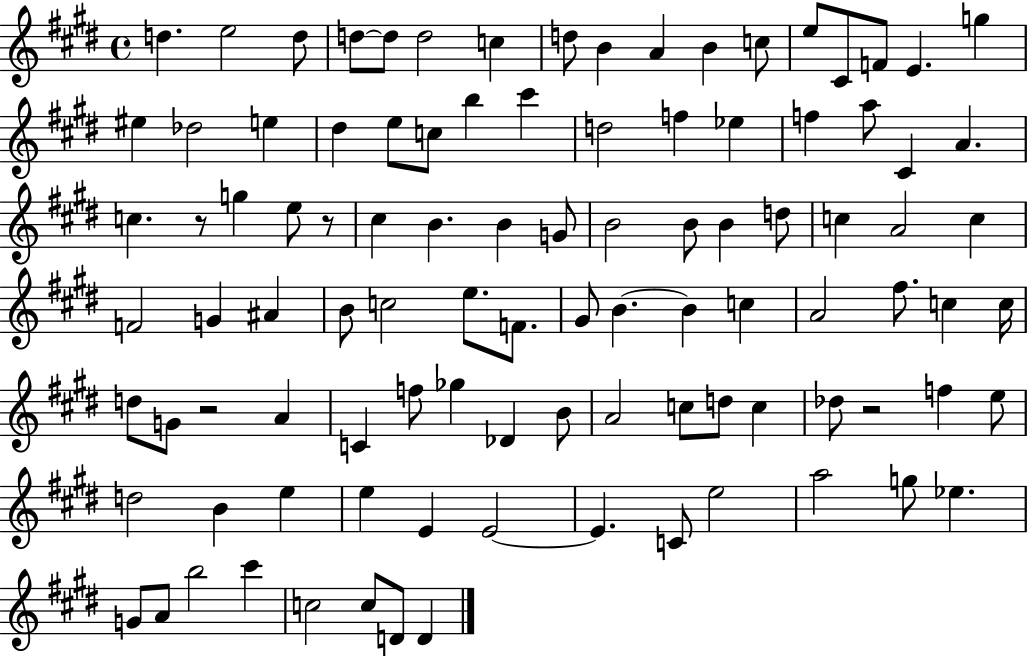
X:1
T:
M:C
L:1/8
K:E
=d3 e4 =d | =d- =d =d4 =c2 | =d B2 A2 B2 =c | e C =F E3 =g2 |
^e2 _d4 =e2 | d2 e =c b2 ^c'2 | =d4 =f2 _e2 | =f2 a C2 A3 |
=c3 z =g2 e z | c2 B3 B2 =G | B4 B B2 =d | =c2 A4 =c2 |
=F4 =G2 ^A2 | B =c4 e3/2 =F3/2 | G B3- B2 =c2 | A4 f3/2 =c2 =c/2 |
=d =G z4 A2 | =C2 =f _g2 _D2 B | A4 =c =d =c2 | _d z4 =f2 e |
=d4 B2 e2 | e2 E2 E4- | E3 =C e4 | a4 =g _e3 |
=G A b4 c'2 | =c4 =c =D =D2 |]